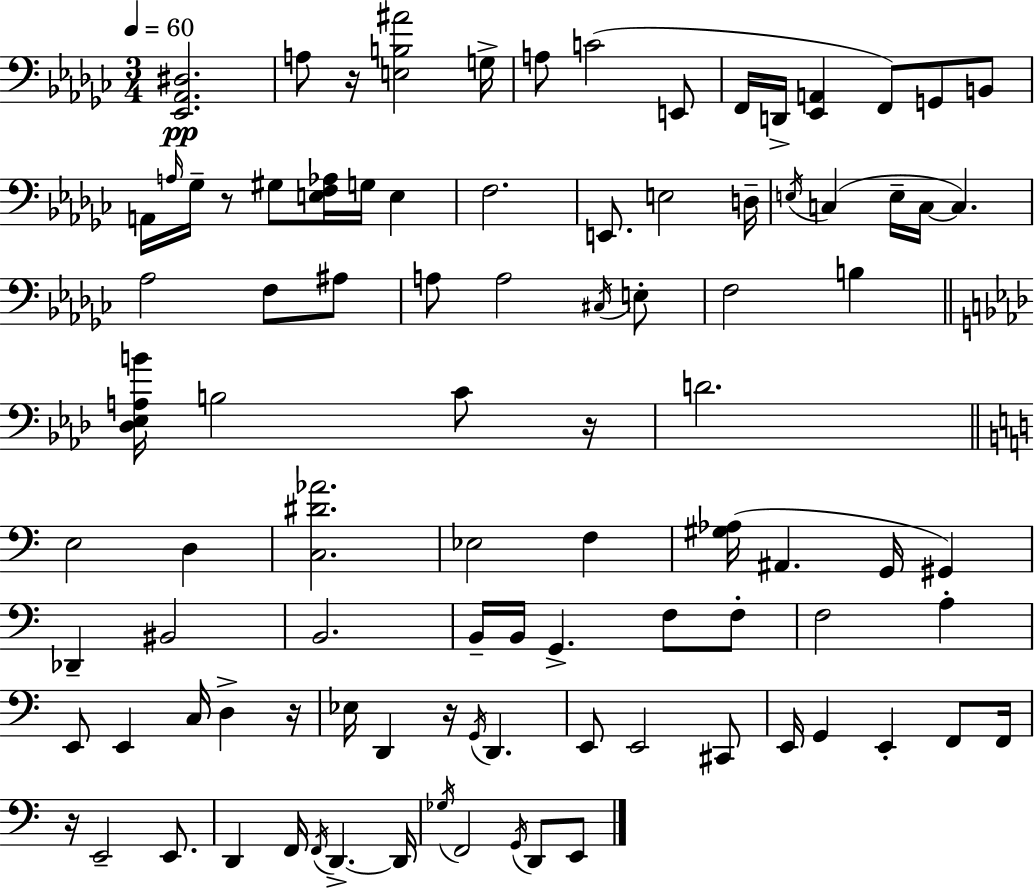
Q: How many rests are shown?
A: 6